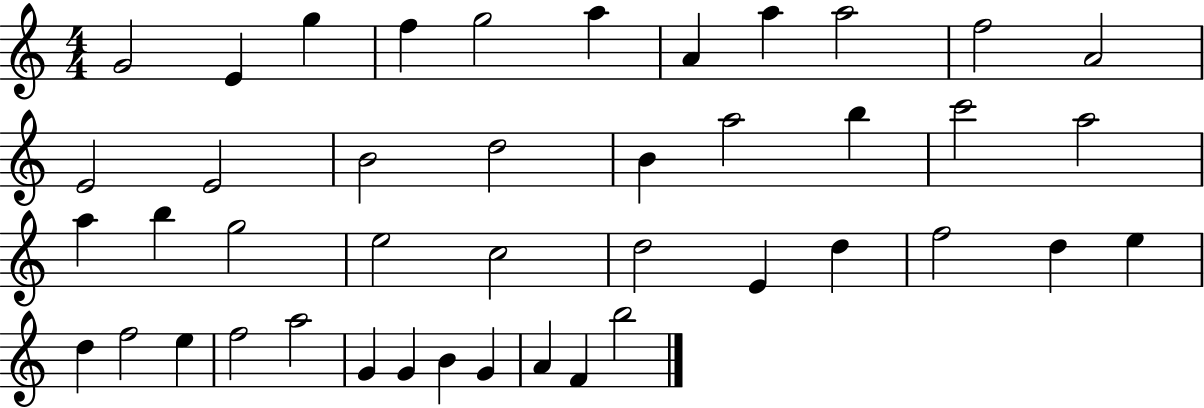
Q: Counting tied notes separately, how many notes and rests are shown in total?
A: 43